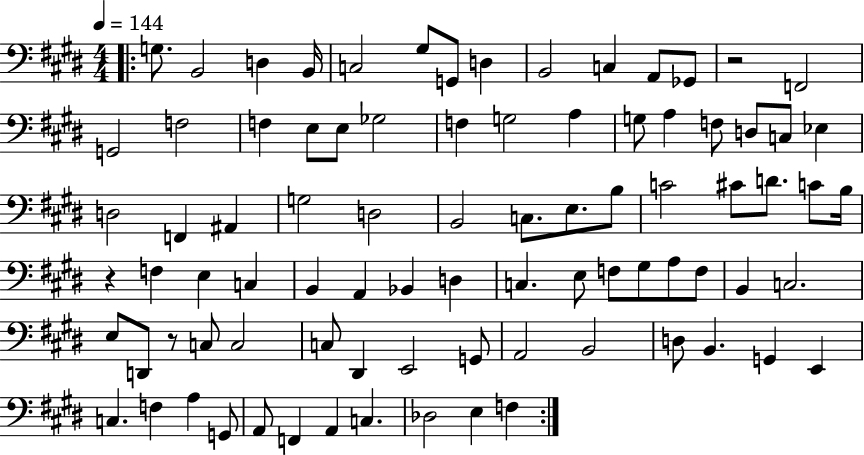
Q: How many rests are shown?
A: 3